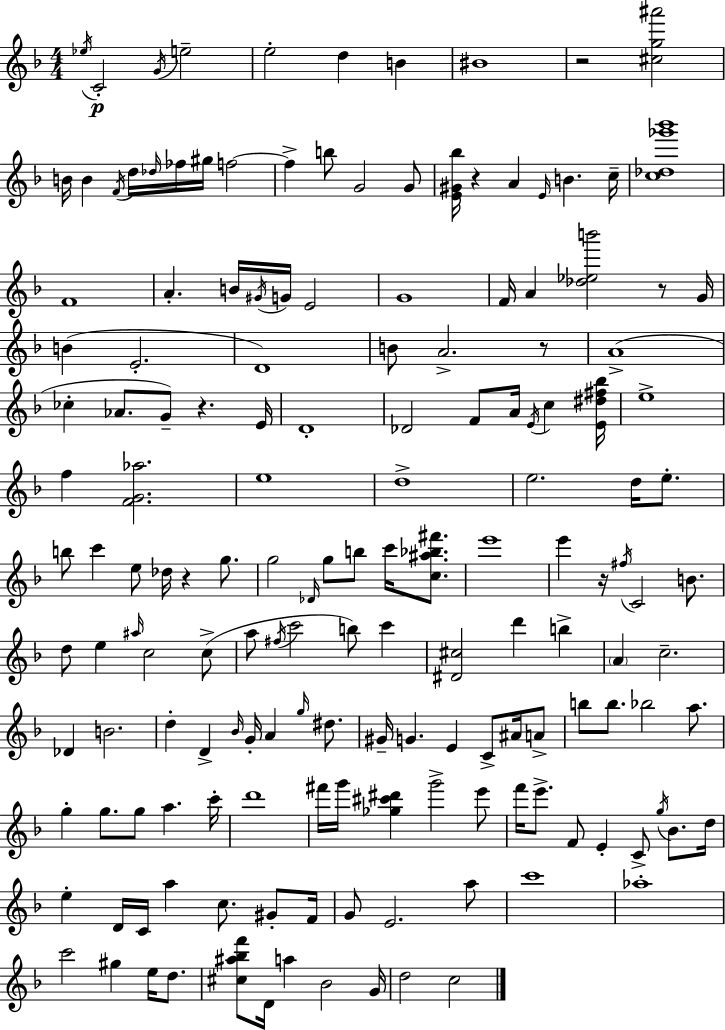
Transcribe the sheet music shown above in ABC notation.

X:1
T:
M:4/4
L:1/8
K:F
{/_e/2} !p!.C4 {/G/2} !tenuto!=e4 | .e4 d2 =B2 | ^B8 | z4 [^cg^a']4 |
=B/2 =B2 {/F/2} d/2 {_d/2} _f/2 ^g/2 =f4- | !accent!f2 =b G4 G | [E^Gb]/2 z2 A2 {E/2} =B3 !tenuto!c/2 | [c_d_g'b']8 |
F8 | .A3 =B/2 {/^G/2} =G/2 E4 | G8 | F/2 A2 [_d_e=b']4 z G/2 |
(=B2 .E6 | D8) | =B !accent!A6 z | (!accent!A8 |
._c2 _A3/2 !tenuto!G) z3 E/2 | .D8 | _D4 F A/2 {/E/2} c2 [E^d^fb]/2 | !accent!e8 |
f2 [FG_a]6 | e8 | !accent!d8 | e6 d/2 .e3/2 |
=b c'2 e _d/2 z2 g3/2 | g4 {_D/2} g =b c'/2 [c^a_b^f']3/2 | e'8 | e'2 z/2 {/^f/2} C4 =B3/2 |
d e2 {^a/2} c4 (!accent!c | a {/^f/2} c'4 =b) c'2 | [^D^c]4 =d'2 !accent!=b2 | A2 !tenuto!c6 |
_D2 =B6 | .d2 !accent!D2 {B/2} .G/2 A2 {g/2} ^d3/2 | !tenuto!^G/2 =G3 E2 !accent!C ^A/2 !accent!=A | =b =b3/2 _b4 a3/2 |
.g2 g3/2 g a3 .c'/2 | d'8 | ^f'/2 g'/2 [_g^c'^d']2 !accent!=g'4 e' | f'/2 !accent!e'3/2 F .E2 !accent!C {/g/2} B3/2 d/2 |
.e2 D/2 C/2 a2 c3/2 .^G F/2 | G E6 a | c'8 | ._a8 |
c'4 ^g2 e/2 d3/2 | [^c^abf'] D/2 =a2 B4 G/2 | d4 c4 |]